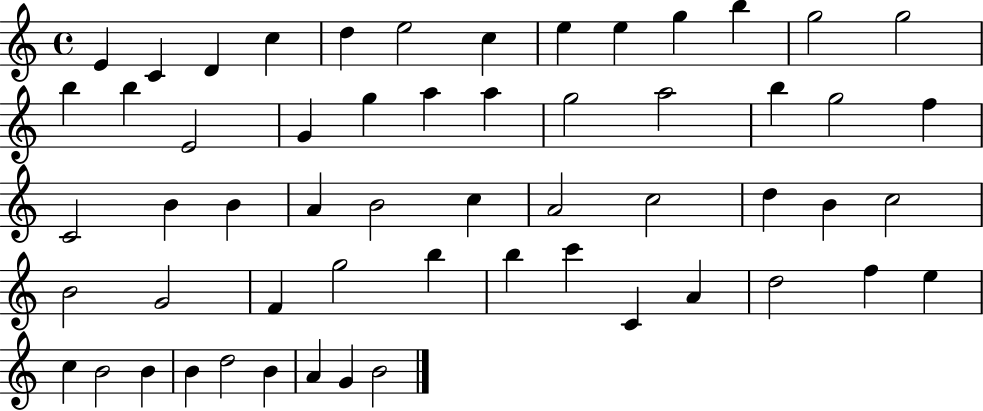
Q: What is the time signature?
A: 4/4